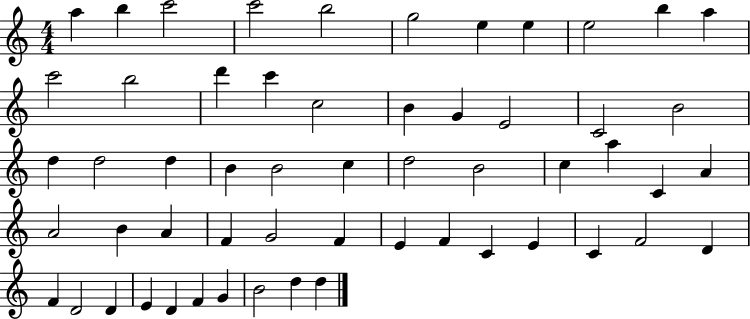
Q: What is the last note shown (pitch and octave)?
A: D5